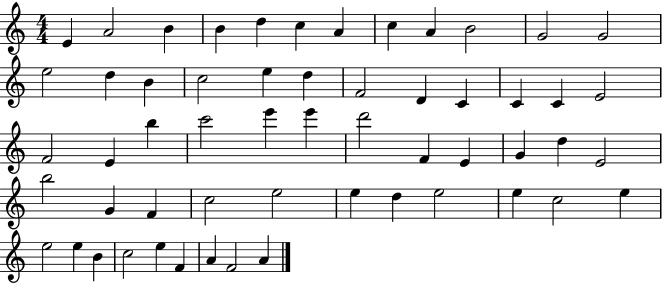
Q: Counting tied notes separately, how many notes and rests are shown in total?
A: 56